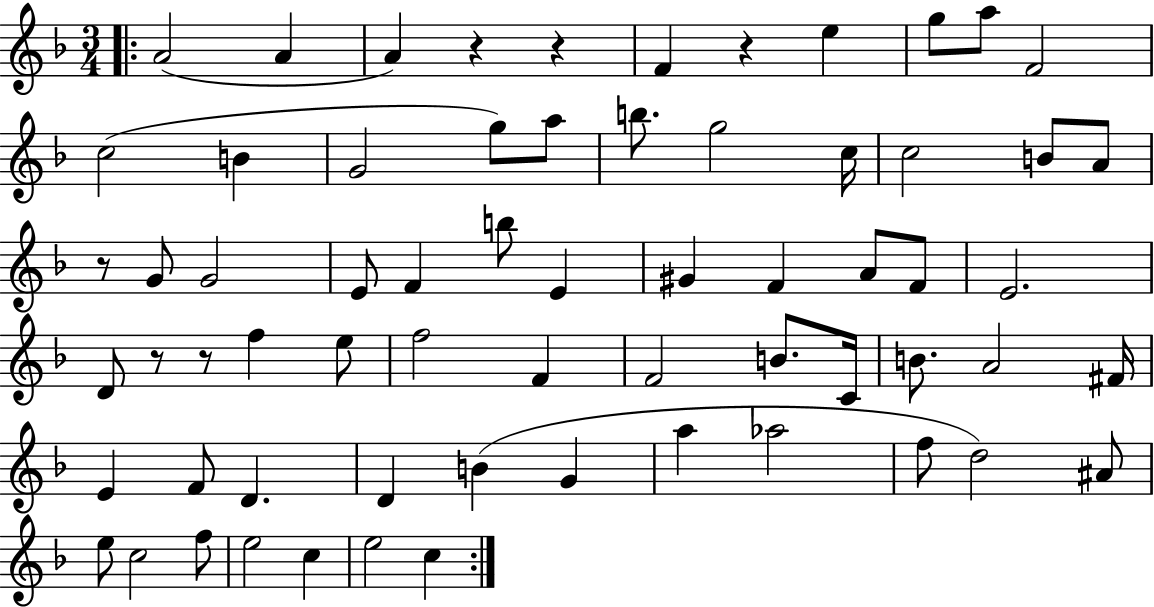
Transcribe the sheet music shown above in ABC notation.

X:1
T:
M:3/4
L:1/8
K:F
|: (A4 A2 | A2) z2 z2 | F2 z2 e2 | g a F4 |
(c4 =B2 | G4 g) a | =b3/2 g4 c/2 | c4 =B A |
z G G4 | E F2 =b E2 | ^G2 F2 A F | E6 |
D z z f2 e | f4 F2 | F4 =B3/2 C/2 | =B3/2 A4 ^F/2 |
E2 F D3 | D2 (=B2 G2 | a2 _a4 | f d4) ^A |
e c4 f | e4 c2 | e4 c2 :|